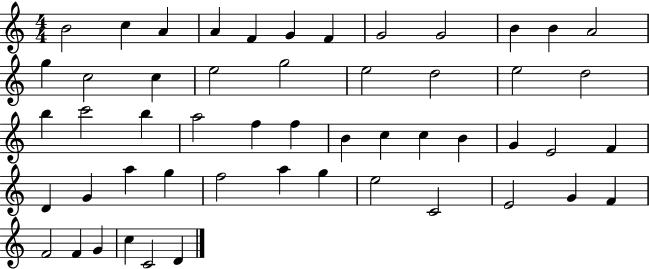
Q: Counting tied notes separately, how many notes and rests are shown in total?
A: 52